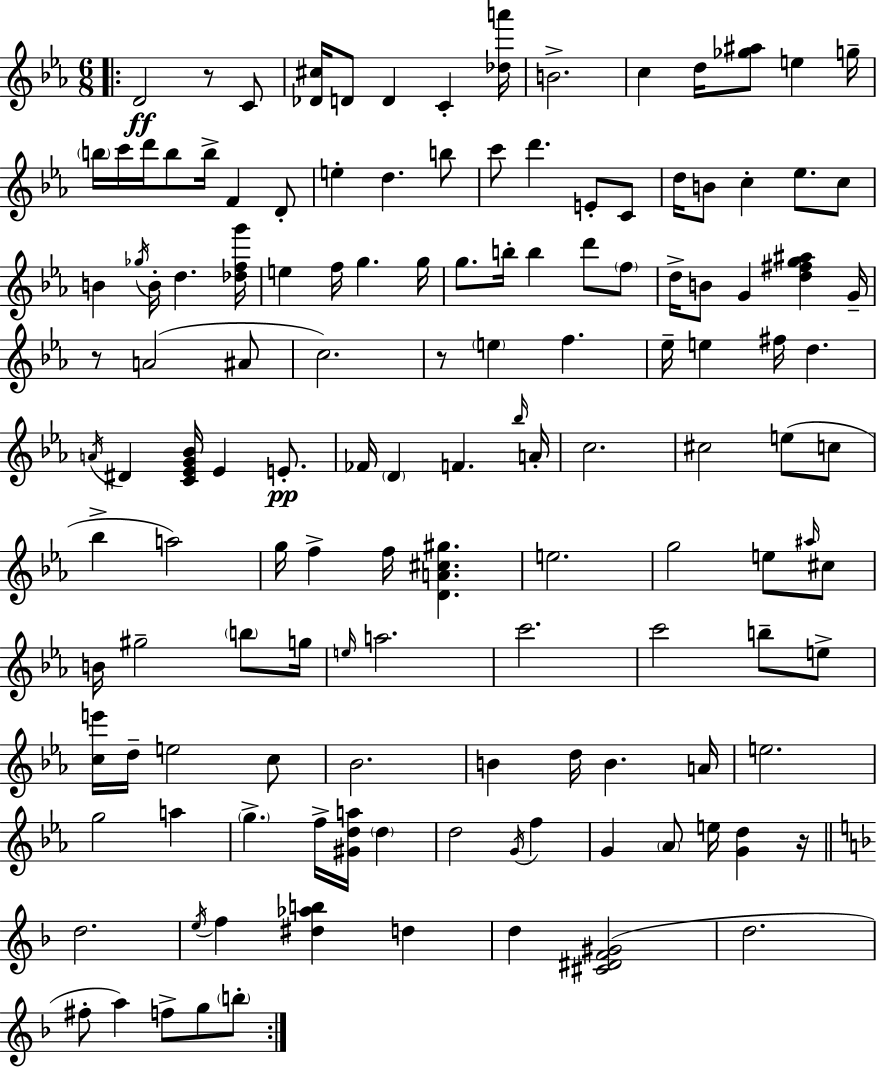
{
  \clef treble
  \numericTimeSignature
  \time 6/8
  \key ees \major
  \repeat volta 2 { \bar ".|:" d'2\ff r8 c'8 | <des' cis''>16 d'8 d'4 c'4-. <des'' a'''>16 | b'2.-> | c''4 d''16 <ges'' ais''>8 e''4 g''16-- | \break \parenthesize b''16 c'''16 d'''16 b''8 b''16-> f'4 d'8-. | e''4-. d''4. b''8 | c'''8 d'''4. e'8-. c'8 | d''16 b'8 c''4-. ees''8. c''8 | \break b'4 \acciaccatura { ges''16 } b'16-. d''4. <des'' f'' g'''>16 | e''4 f''16 g''4. g''16 | g''8. b''16-. b''4 d'''8 \parenthesize f''8 | d''16-> b'8 g'4 <d'' fis'' g'' ais''>4 g'16-- | \break r8 a'2( ais'8 | c''2.) | r8 \parenthesize e''4 f''4. | ees''16-- e''4 fis''16 d''4. | \break \acciaccatura { a'16 } dis'4 <c' ees' g' bes'>16 ees'4 e'8.-.\pp | fes'16 \parenthesize d'4 f'4. \grace { bes''16 } a'16-. | c''2. | cis''2 e''8( c''8 | \break bes''4-> a''2) | g''16 f''4-> f''16 <d' a' cis'' gis''>4. | e''2. | g''2 e''8 \grace { ais''16 } cis''8 | \break b'16 gis''2-- \parenthesize b''8 g''16 | \grace { e''16 } a''2. | c'''2. | c'''2 b''8-- e''8-> | \break <c'' e'''>16 d''16-- e''2 c''8 | bes'2. | b'4 d''16 b'4. a'16 | e''2. | \break g''2 a''4 | \parenthesize g''4.-> f''16-> <gis' d'' a''>16 \parenthesize d''4 | d''2 \acciaccatura { g'16 } f''4 | g'4 \parenthesize aes'8 e''16 <g' d''>4 r16 | \break \bar "||" \break \key d \minor d''2. | \acciaccatura { e''16 } f''4 <dis'' aes'' b''>4 d''4 | d''4 <cis' dis' f' gis'>2( | d''2. | \break fis''8-. a''4) f''8-> g''8 \parenthesize b''8-. | }
}